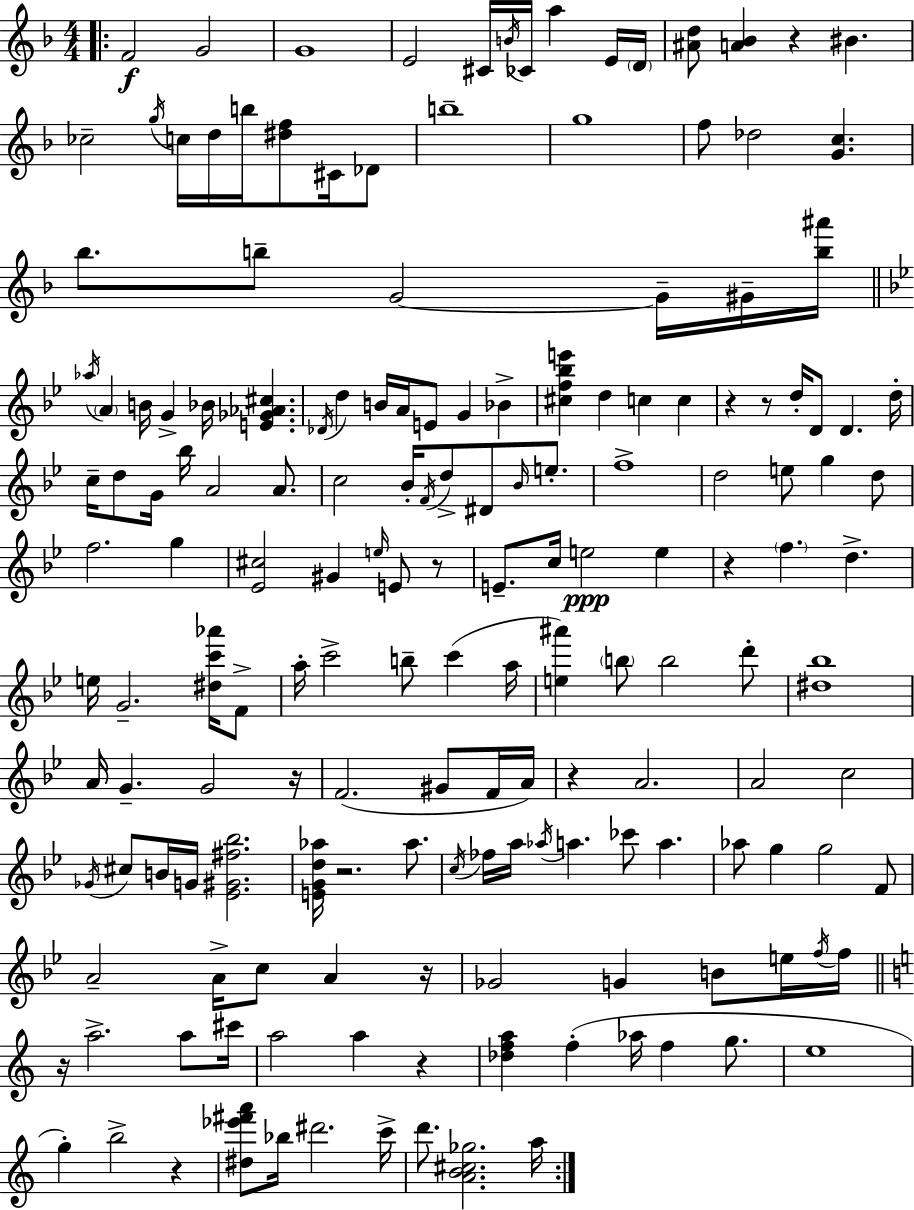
X:1
T:
M:4/4
L:1/8
K:Dm
|: !f!F4 G4 | G8 | E4 ^C/2 {/=B/2} _C/2 a2 E/2 D/2 | [^Ad] [=AB]2 z2 ^B3 |
!tenuto!_c4 {/g/2} =c/2 d/2 =b/2 [^df] ^C/2 _D | !tenuto!=b8 | g8 | f _d4 [Gc]3 |
b3/2 !tenuto!=b G4- !tenuto!G/2 !tenuto!^G/2 [=b^a']/2 ||
K:Bb
{/_a/2} =A2 =B/2 !accent!G2 _B/2 [=E_G_A^c]3 | {/_D/2} =d2 =B/2 A/2 =E G2 !accent!_B2 | [^cfb=e']2 d2 =c2 =c2 | z2 z .d/2 D D3 .d/2 |
!tenuto!c/2 d G/2 b/2 A4 A3/2 | c4 .B/2 {/F/2} !accent!d ^D {B/2} .=e3/2 | !accent!f8 | d4 =e g2 d |
f6 g2 | [E^c]4 ^G2 {=e/2} =E z | !tenuto!=E3/2 c/2 !ppp!=e4 =e2 | z2 f3 !accent!d3 |
=e/2 !tenuto!G6 [^dc'_a']/2 !accent!F | .a/2 !accent!c'4 !tenuto!=b (c'2 a/2 | [=e^a']2) =b =b4 .d' | [^db]8 |
A/2 !tenuto!G3 G4 z/2 | (F6 ^G F/2 A/2) | z2 A6 | A4 c4 |
{/_G/2} ^c =B/2 =G/2 [E^G^f_b]6 | [=EGd_a]/2 z6 _a3/2 | {/c/2} _f/2 a/2 {/_a/2} =a3 _c' =a3 | _a g2 g4 F |
!tenuto!A4 !accent!A/2 c A2 z/2 | _G4 =G2 =B =e/2 {/f/2} f/2 ||
K:C
z/2 !accent!a6 a ^c'/2 | a4 a2 z2 | [_dfa]2 (.f2 _a/2 f2 g3/2 | e8 |
.g2) !accent!b4 z2 | [^d_e'^f'a'] _b/2 ^d'6 !accent!c'/2 | d'3/2 [AB^c_g]6 a/2 :|